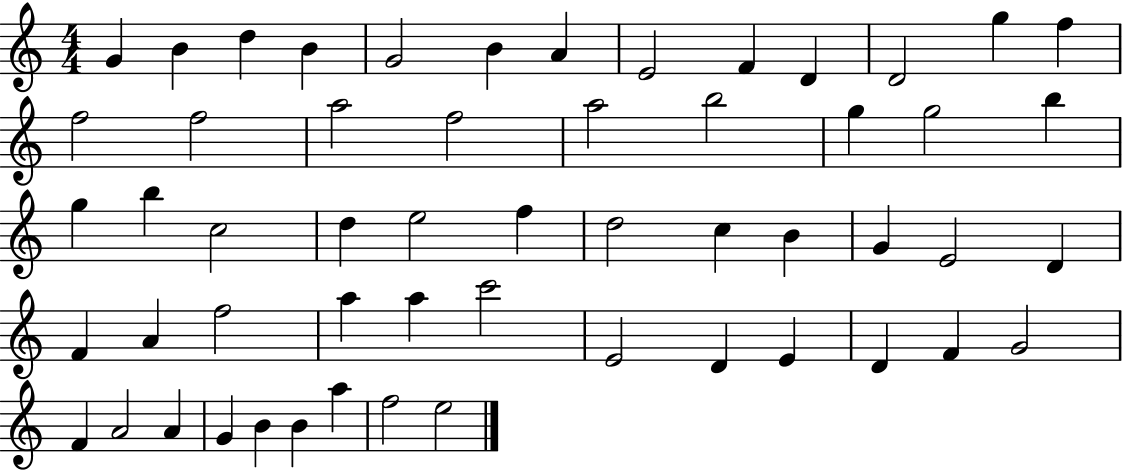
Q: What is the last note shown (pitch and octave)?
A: E5